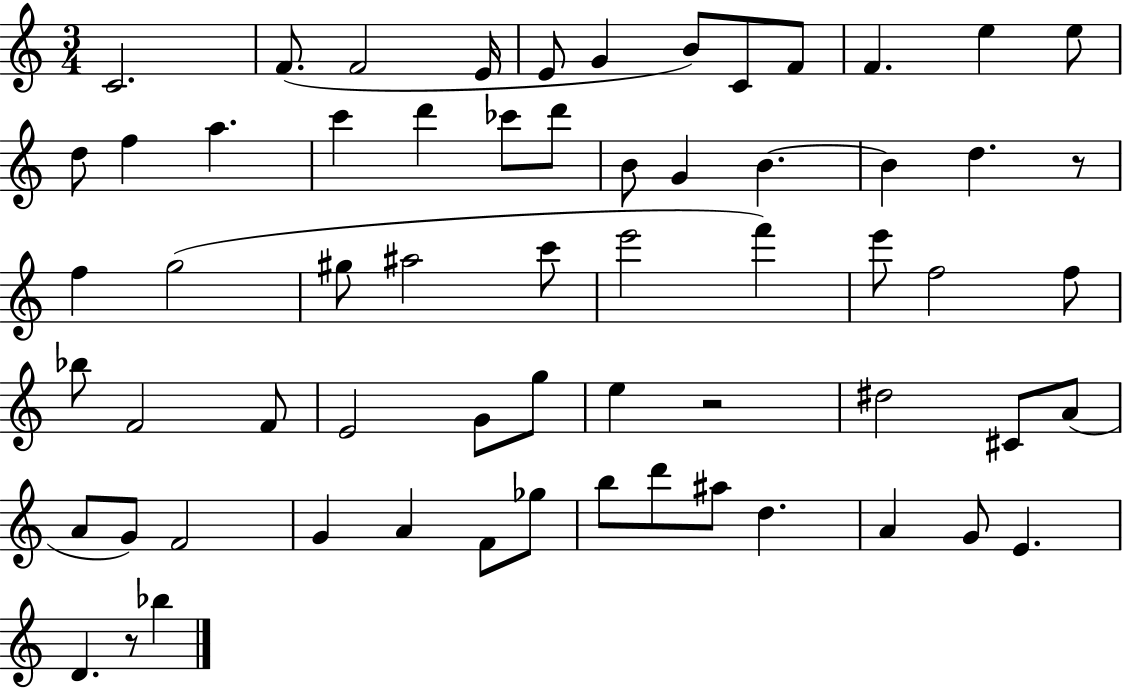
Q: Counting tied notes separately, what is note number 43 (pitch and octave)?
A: C#4